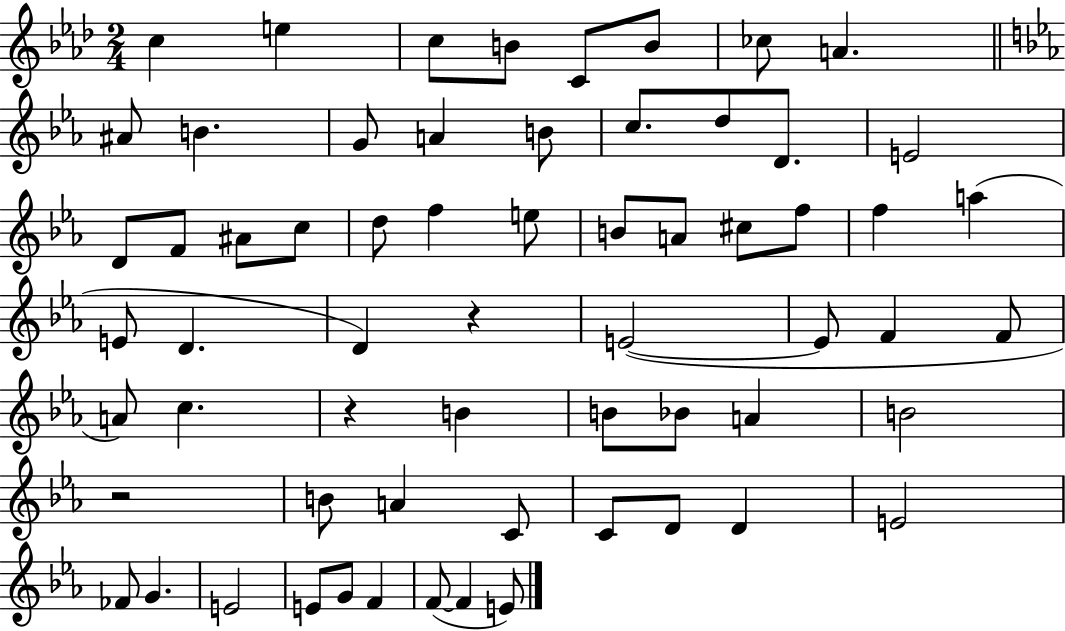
X:1
T:
M:2/4
L:1/8
K:Ab
c2 =e2 | c =B C =B | _c =A3 ||
K:Cm
^A =B3 | G =A2 =B | c3/2 d D3/2 | =E4 |
D F ^A c | d f2 =e | =B =A ^c f | f2 (=a2 |
=E D3 | D2) z2 | (=E4- | =E F2 F |
=A) c3 | z2 =B2 | =B _B =A2 | =B4 |
z4 | =B =A2 C | C D D2 | =E4 |
_F G3 | =E4 | =E G F2 | (F- F2 =E) |]